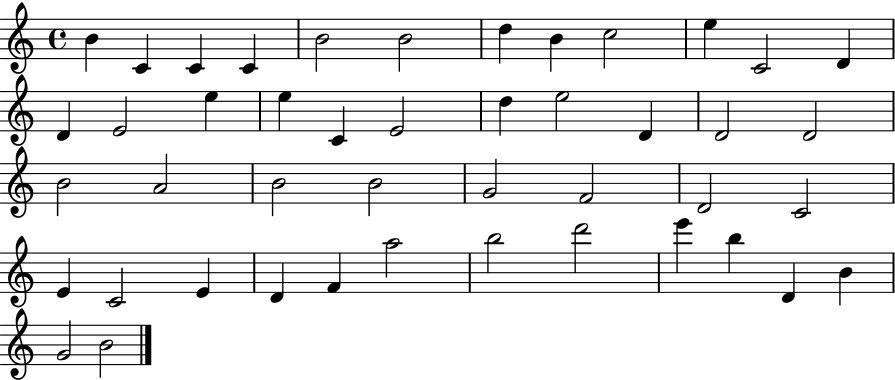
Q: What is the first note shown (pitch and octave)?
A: B4